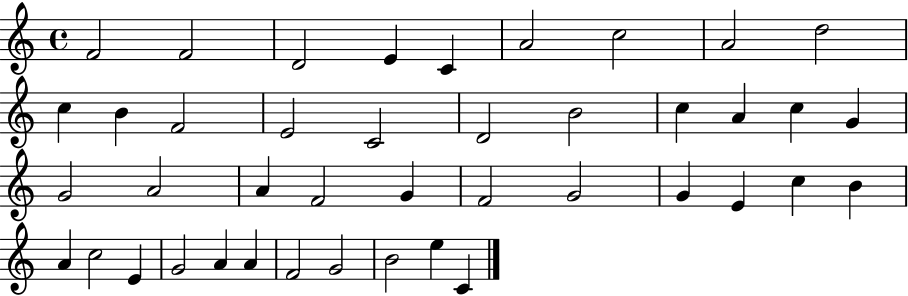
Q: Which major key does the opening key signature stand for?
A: C major